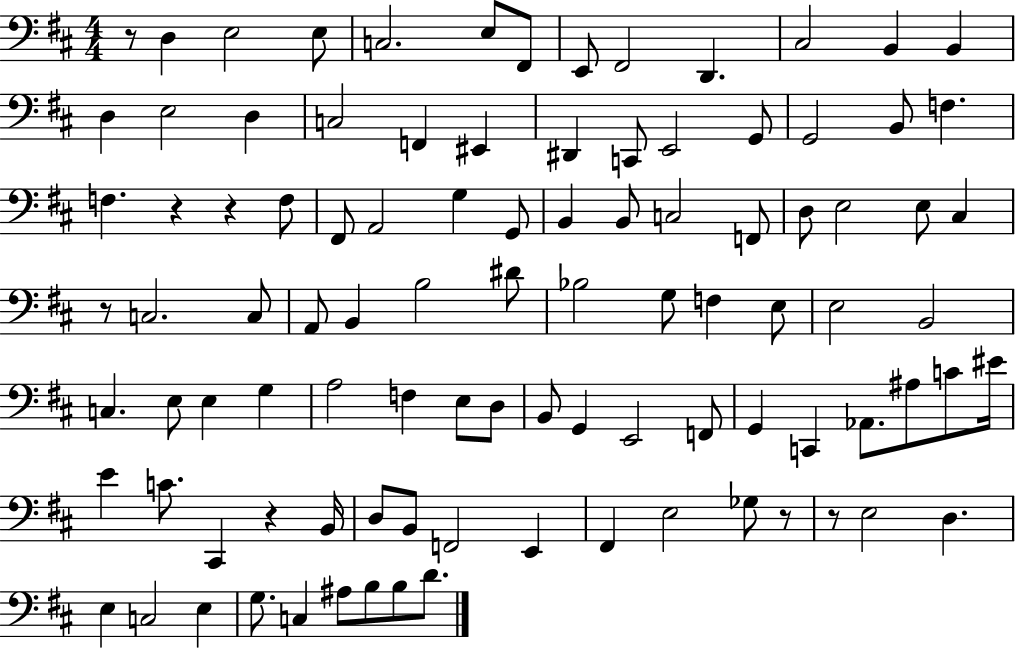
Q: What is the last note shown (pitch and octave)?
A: D4